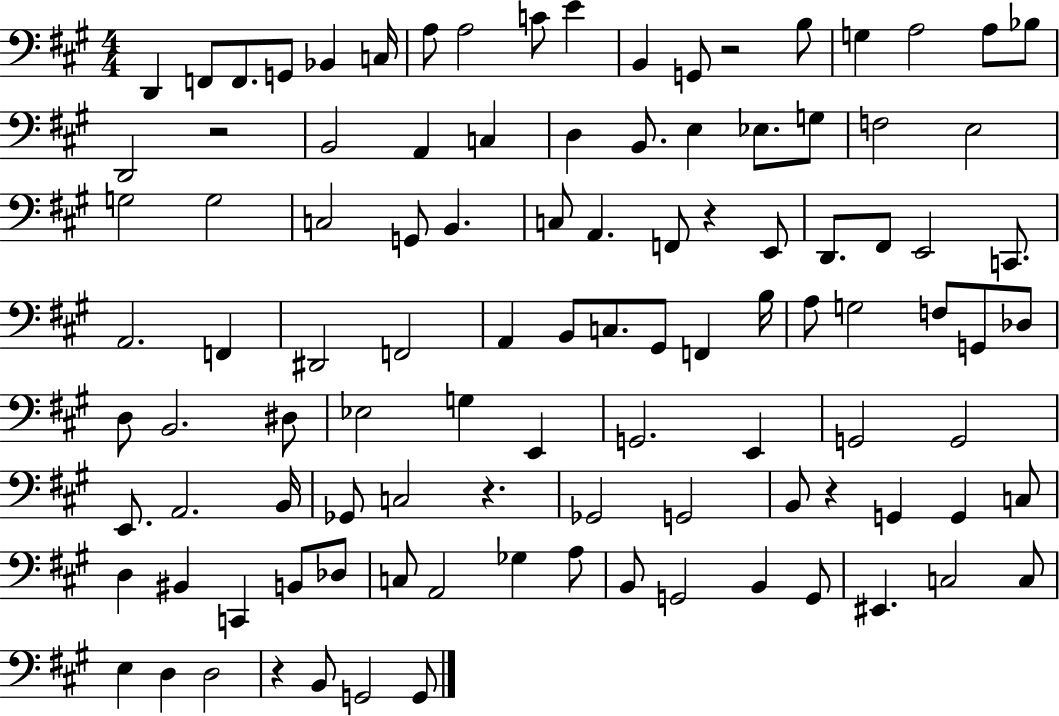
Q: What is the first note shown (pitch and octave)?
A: D2